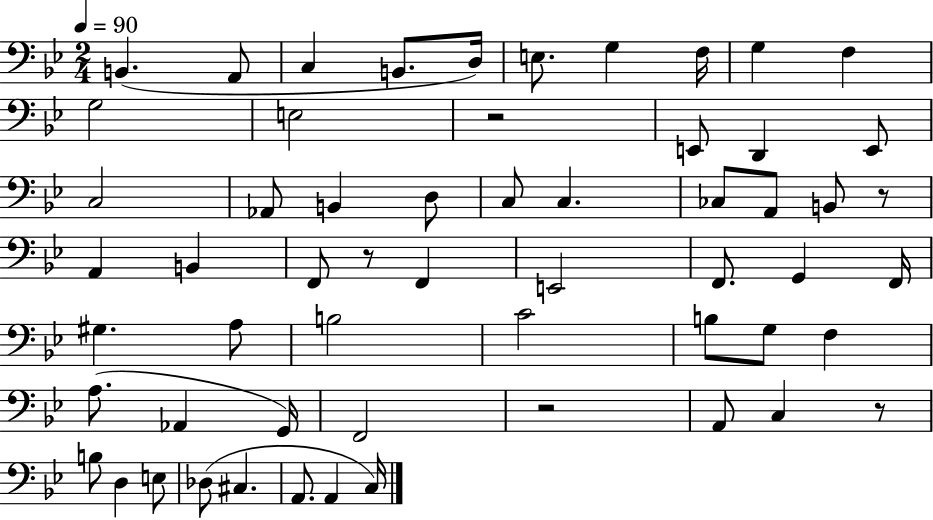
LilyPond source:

{
  \clef bass
  \numericTimeSignature
  \time 2/4
  \key bes \major
  \tempo 4 = 90
  b,4.( a,8 | c4 b,8. d16) | e8. g4 f16 | g4 f4 | \break g2 | e2 | r2 | e,8 d,4 e,8 | \break c2 | aes,8 b,4 d8 | c8 c4. | ces8 a,8 b,8 r8 | \break a,4 b,4 | f,8 r8 f,4 | e,2 | f,8. g,4 f,16 | \break gis4. a8 | b2 | c'2 | b8 g8 f4 | \break a8.( aes,4 g,16) | f,2 | r2 | a,8 c4 r8 | \break b8 d4 e8 | des8( cis4. | a,8. a,4 c16) | \bar "|."
}